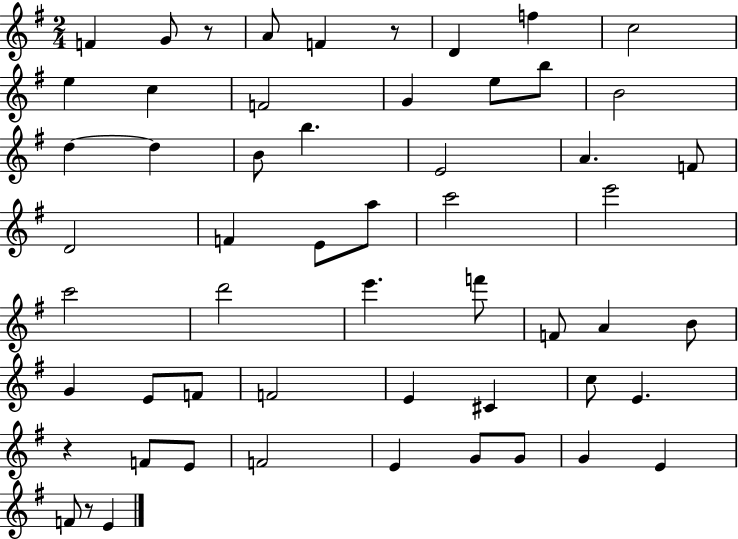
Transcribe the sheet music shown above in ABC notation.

X:1
T:
M:2/4
L:1/8
K:G
=F2 G z | A =F2 z | D2 =f2 | c4 |
e2 c2 | =F4 | G2 e b | B4 |
d2- d2 | B b3 | E4 | A3 =F |
D4 | =F2 E a | c'4 | e'4 |
c'4 | d'4 | e'3 =f' | =F A2 B |
G2 E =F | =F4 | E2 ^C2 | c E3 |
z2 =F E | =F4 | E2 G G | G2 E2 |
=F z E2 |]